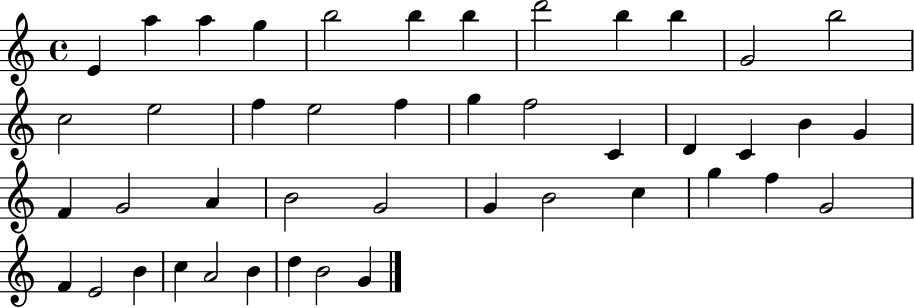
{
  \clef treble
  \time 4/4
  \defaultTimeSignature
  \key c \major
  e'4 a''4 a''4 g''4 | b''2 b''4 b''4 | d'''2 b''4 b''4 | g'2 b''2 | \break c''2 e''2 | f''4 e''2 f''4 | g''4 f''2 c'4 | d'4 c'4 b'4 g'4 | \break f'4 g'2 a'4 | b'2 g'2 | g'4 b'2 c''4 | g''4 f''4 g'2 | \break f'4 e'2 b'4 | c''4 a'2 b'4 | d''4 b'2 g'4 | \bar "|."
}